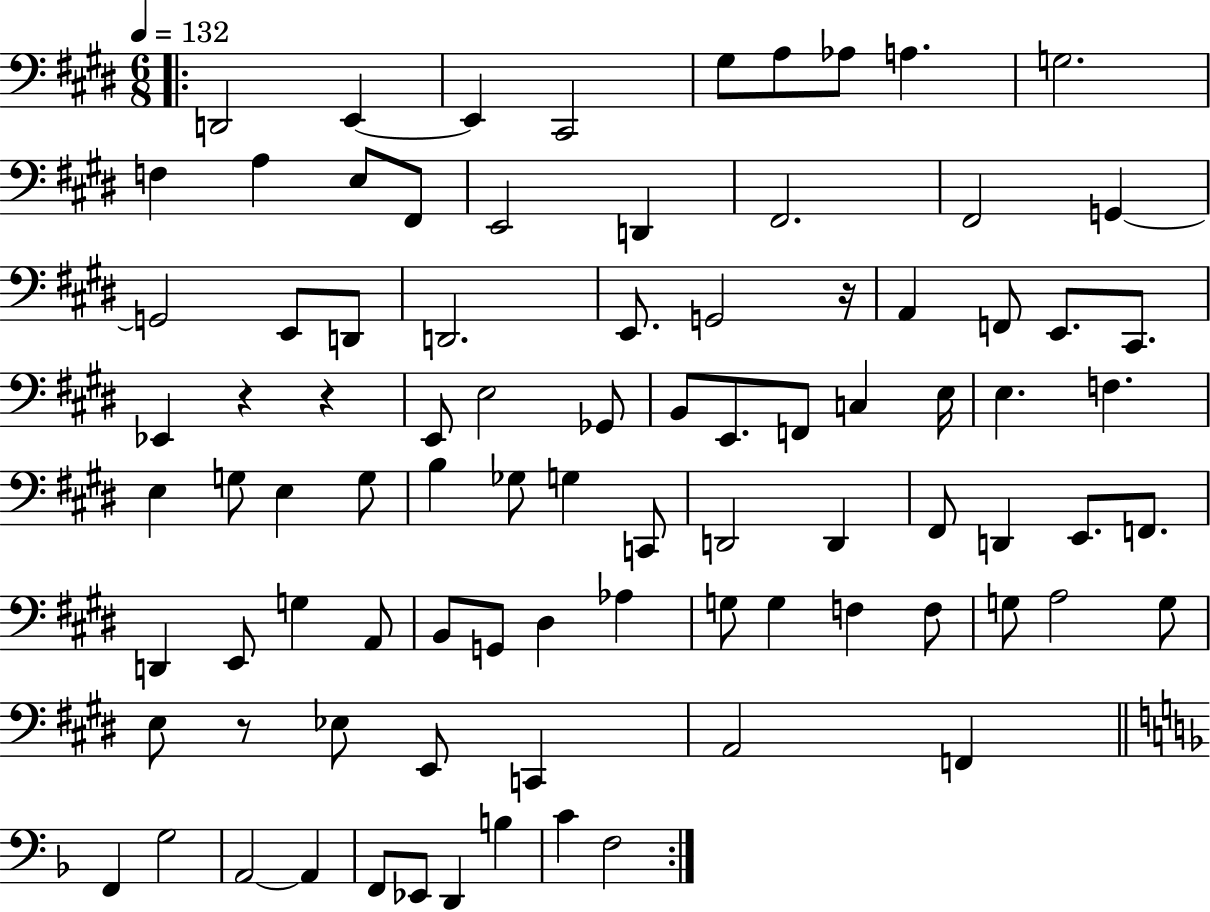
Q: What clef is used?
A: bass